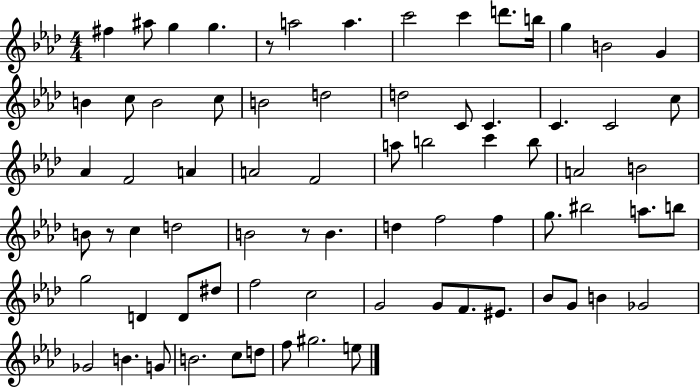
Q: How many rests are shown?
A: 3